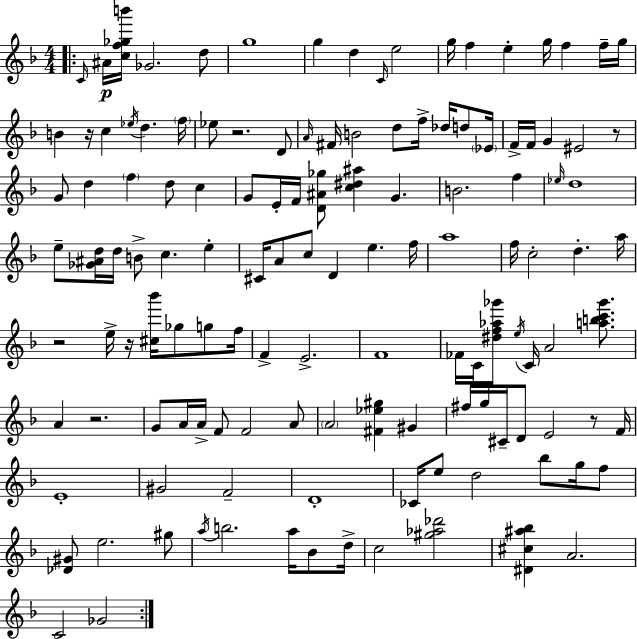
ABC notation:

X:1
T:
M:4/4
L:1/8
K:Dm
|: {C/2} !p!^A/2 [cf_g=b']/2 _G6 d | g8 | g2 d2 {C/2} e4 | g/2 f2 .e2 g/2 f2 !tenuto!f/2 g/2 |
=B2 z/2 c2 {/_e/2} d3 f/2 | _e z6 D | {A/2} ^F/2 =B4 d !accent!=f/2 _d/2 =d _E/2 | !accent!F/2 F/2 G2 ^E4 z |
G d2 f2 d c2 | G .E/2 F/2 [D^A_g] [c^d^a]2 =G3 | =B6 f2 | {_e/2} d8 |
!tenuto!e [_G^Ad]/2 d/2 !accent!=B c3 .e2 | ^C/2 A =c D2 e3 f/2 | a8 | f/2 .c4 .d3 a/2 |
z4 !accent!e/2 z/2 [^cb']/2 _g =g f/2 | !accent!F2 !accent!E6 | F8 | _F/2 C/2 [^d=f_a_g'] {/e/2} C/2 =A4 [=a=bc'_g']3/2 |
A2 z6 | G A/2 !accent!A/2 F F4 A | A4 [^F_e^g]2 ^G2 | ^f/2 g/2 !tenuto!^C/2 D E4 z =F/2 |
.E8 | ^G4 !tenuto!F4 | .D8 | _C/2 e d4 b g/2 f |
[_D^G] e6 ^g | {/a/2} =b6 a/2 _B !accent!d/2 | c4 [^g_a_d']4 | [^D^c^ab]2 =A6 |
C4 _G4 :|